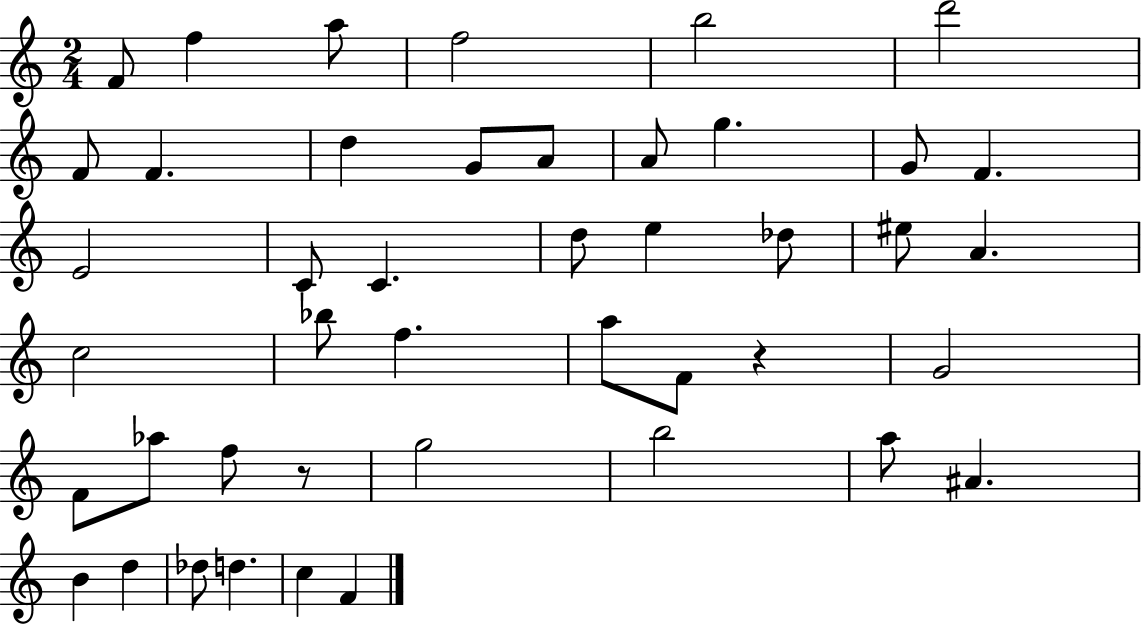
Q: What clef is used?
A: treble